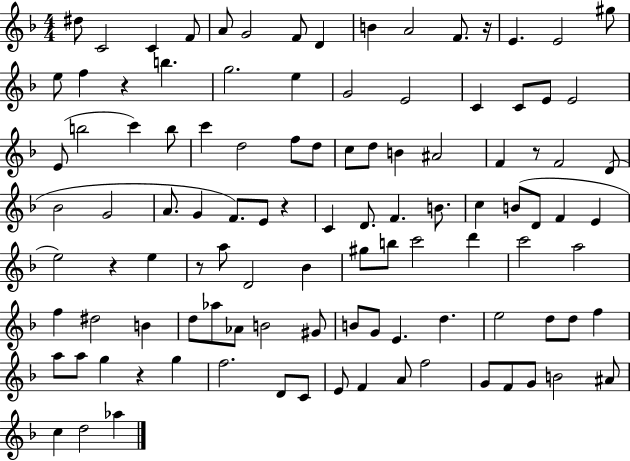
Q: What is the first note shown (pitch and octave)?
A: D#5